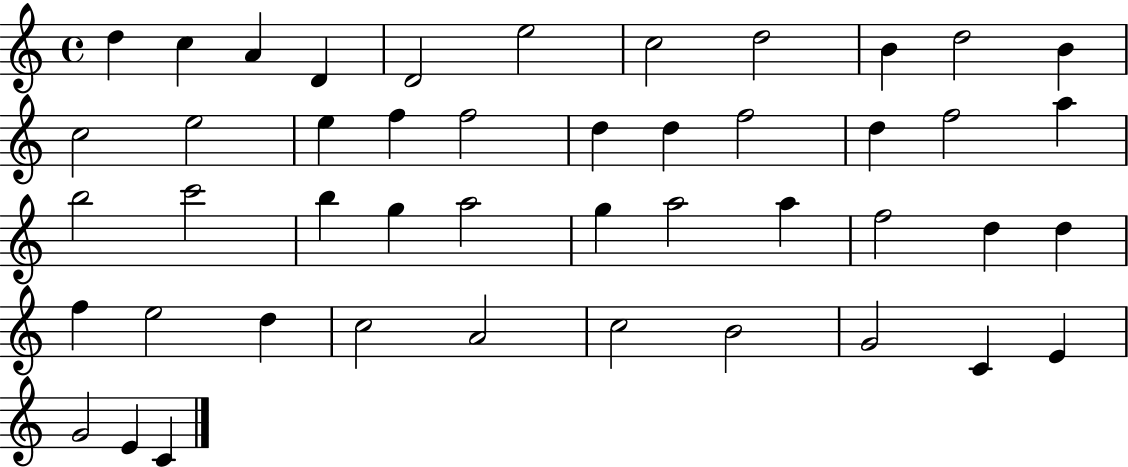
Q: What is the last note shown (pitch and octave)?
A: C4